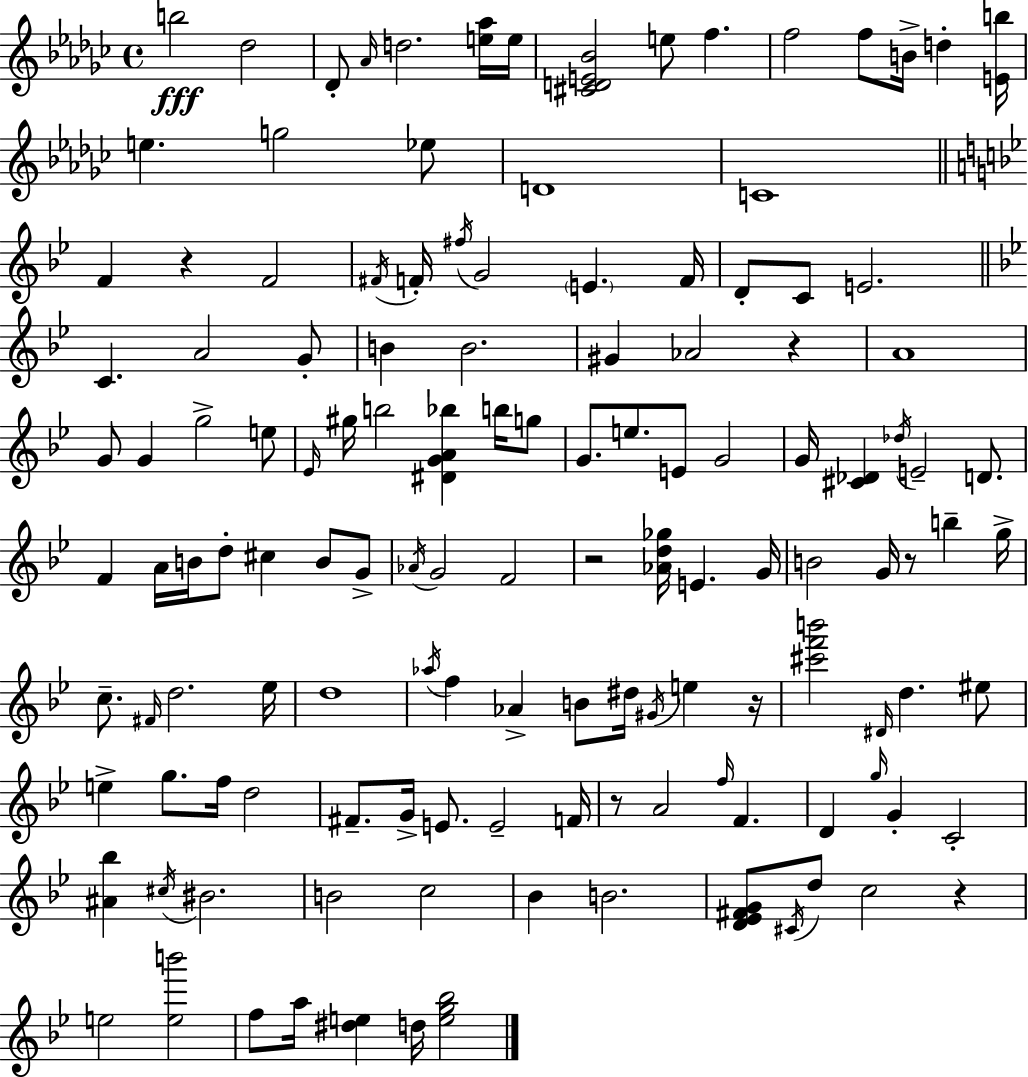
X:1
T:
M:C
L:1/8
K:Ebm
!fff!=b4 d4 | .D {A/2} =d6 [=ea]/2 =e/2 | [^C=D=EB]4 =e f3 | f4 f !accent!=B/2 .=d2 [=E=b]/2 |
=e3 =g4 _e | =D8 | =C8 ||
K:Gm
F2 z2 F4 | {/^F/2} .=F/2 {/^f/2} G4 =E3 =F/2 | .D C =E6 ||
K:Gm
C3 A4 .G | =B2 =B6 | ^G2 _A4 z2 | A8 |
G G2 !accent!g4 =e | {E/2} ^g/2 =b4 [^D=GA_b]2 =b/2 =g | G3/2 =e3/2 =E G4 | G/2 [^C_D]2 {/_d/2} !tenuto!=E4 =D3/2 |
F2 A/2 =B/2 .d ^c2 =B !accent!G | {/_A/2} G4 F4 | z4 [_Ad_g]/2 =E3 =G/2 | =B4 G/2 z !tenuto!=b2 !accent!g/2 |
!tenuto!c3/2 {^F/2} d6 e/2 | d8 | {/_a/2} f2 !accent!_A2 =B ^d/2 {/^G/2} =e2 z/2 | [^c'f'=b']4 {^D/2} =d3 ^e |
!accent!=e2 g3/2 f/2 d4 | !tenuto!^F3/2 !accent!G/2 =E3/2 !tenuto!=E4 =F/2 | z A4 {f/2} F3 | D2 {g/2} .G2 .C4 |
[^Ab]2 {/^c/2} ^B6 | =B4 c4 | B2 =B6 | [DE^FG] {/^C/2} d =c4 z2 |
=e4 [=e=b']4 | f a/2 [^d=e]2 =d/2 [=egb]4 |]